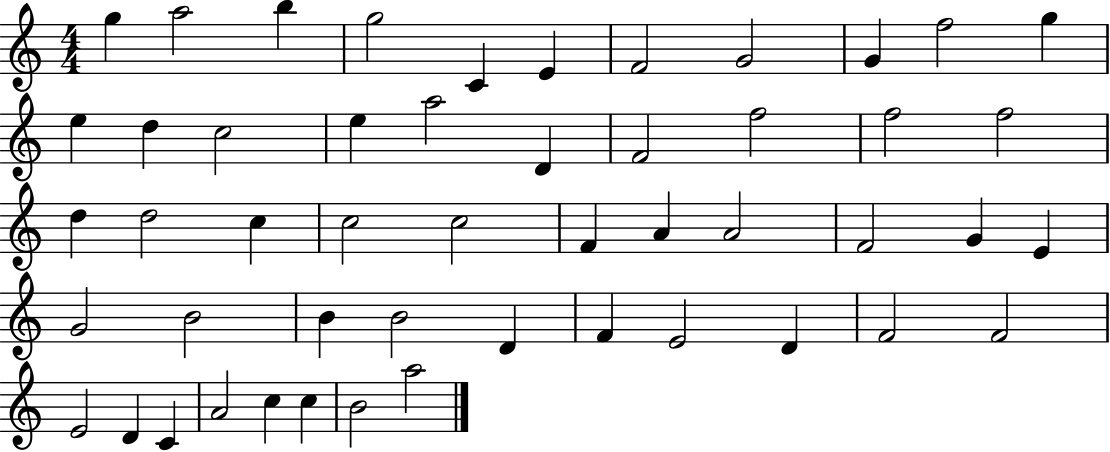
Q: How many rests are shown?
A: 0